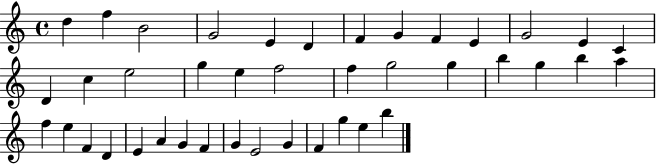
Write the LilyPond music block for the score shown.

{
  \clef treble
  \time 4/4
  \defaultTimeSignature
  \key c \major
  d''4 f''4 b'2 | g'2 e'4 d'4 | f'4 g'4 f'4 e'4 | g'2 e'4 c'4 | \break d'4 c''4 e''2 | g''4 e''4 f''2 | f''4 g''2 g''4 | b''4 g''4 b''4 a''4 | \break f''4 e''4 f'4 d'4 | e'4 a'4 g'4 f'4 | g'4 e'2 g'4 | f'4 g''4 e''4 b''4 | \break \bar "|."
}